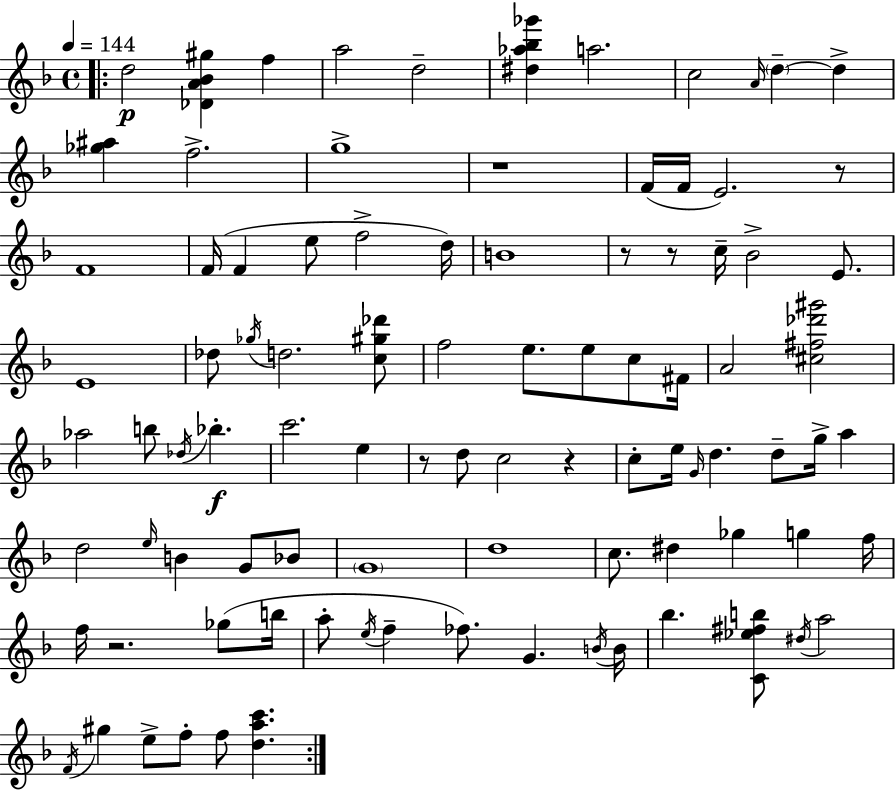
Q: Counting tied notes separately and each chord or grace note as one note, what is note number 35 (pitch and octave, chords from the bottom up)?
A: E5